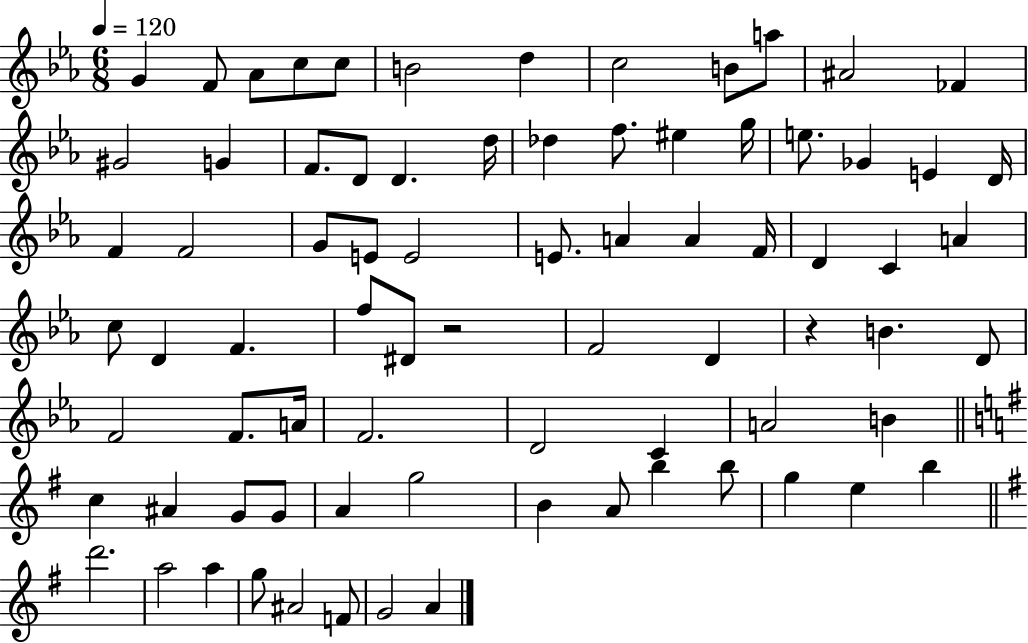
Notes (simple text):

G4/q F4/e Ab4/e C5/e C5/e B4/h D5/q C5/h B4/e A5/e A#4/h Fb4/q G#4/h G4/q F4/e. D4/e D4/q. D5/s Db5/q F5/e. E#5/q G5/s E5/e. Gb4/q E4/q D4/s F4/q F4/h G4/e E4/e E4/h E4/e. A4/q A4/q F4/s D4/q C4/q A4/q C5/e D4/q F4/q. F5/e D#4/e R/h F4/h D4/q R/q B4/q. D4/e F4/h F4/e. A4/s F4/h. D4/h C4/q A4/h B4/q C5/q A#4/q G4/e G4/e A4/q G5/h B4/q A4/e B5/q B5/e G5/q E5/q B5/q D6/h. A5/h A5/q G5/e A#4/h F4/e G4/h A4/q